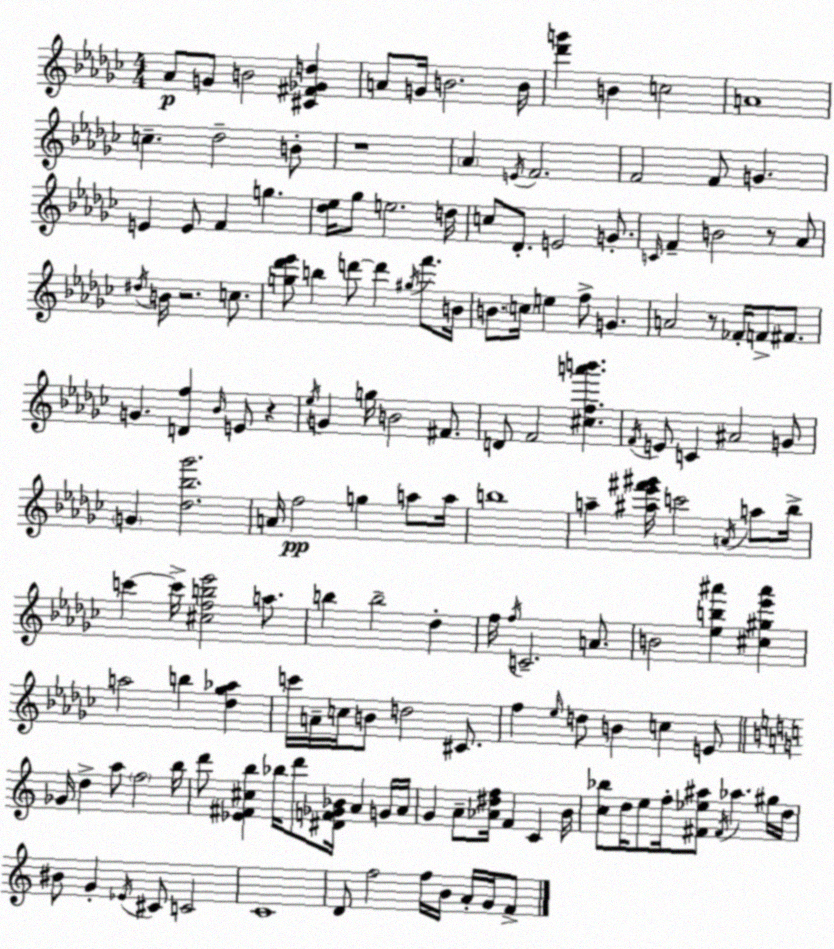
X:1
T:
M:4/4
L:1/8
K:Ebm
!p!A =G =B4 [^C^F_G=d]2 | =A =G/2 =B6 =B/2 | [d'=g']2 =B2 =c4 | =A8 |
!tenuto!=c3 !tenuto!d4 .=B | z8 | A2 {/=E/2} F6 | F4 F =G3 |
=E2 =E F2 =g3 | [de]/2 g =e6 =d/2 | =c .D3/2 =E4 .=G3/2 | {=C/2} !tenuto!F2 =B4 z A |
{/^d/2} =B/2 z6 =c3/2 | [=gd'e'] =b2 =d'- =d'2 {/^g/2} f'3/2 =B/2 | =B3/2 =c/2 =e2 !accent!f =G3 | =A4 z ._F/2 !accent!=F ^F3/2 |
=G3 [=Df]2 {B/2} =E z2 | {/e/2} =G2 =g/2 =B4 ^F3/2 | =D F4 [^cf=a'=b']3 | {/F/2} =E =C2 ^A4 =G |
=G2 [db_g']6 | =A/2 !pp!f4 =g2 =a =a/2 | =b8 | !tenuto!=a2 [^ae'^f'^g']/2 =c'4 {/=A/2} =a !accent!b/2 |
=c'2- !accent!=c'/2 [^cf=be']4 =a3/2 | =b2 !tenuto!=b4 .d2 | f/2 {/f/2} !tenuto!=C6 =A3/2 | =B4 [e=b^a']2 [^c^ge'^a']2 |
=a4 =b2 [dg_a]2 | =c'/2 !tenuto!=A/2 =c/2 =B =d4 ^C3/2 | f2 {e/2} =d =B2 =c2 =E ||
K:Am
_G/2 !accent!d2 a f4 b/2 | d' [_E^F^cb]2 _b/2 d' [^D=F_G_B]/2 A2 =G/2 A/2 | G2 !tenuto!A [_A^df]/2 F2 C2 B/2 | [c_b] d/2 e .f/2 [^F_e^a] {/^F/2} _a3 ^g/2 d/2 |
^B .G2 {/_E/2} ^C =C4 | C8 | D f4 f/2 B/2 .A/2 G/2 !accent!F |]